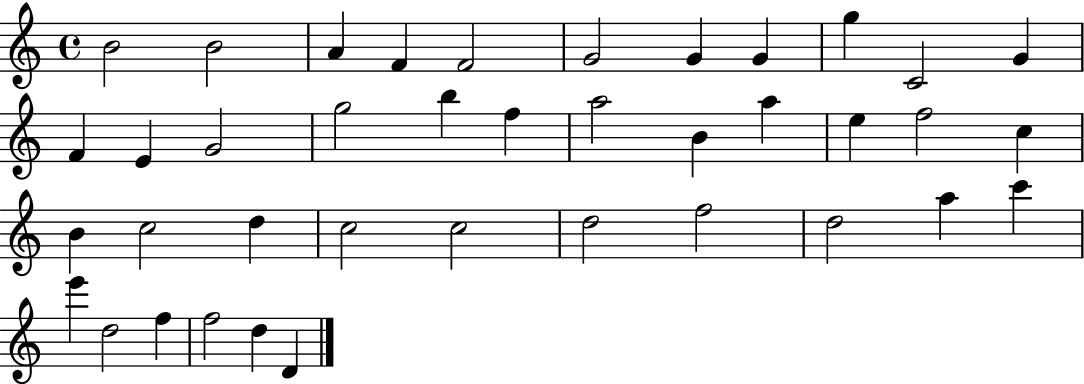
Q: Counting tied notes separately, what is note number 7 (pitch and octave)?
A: G4